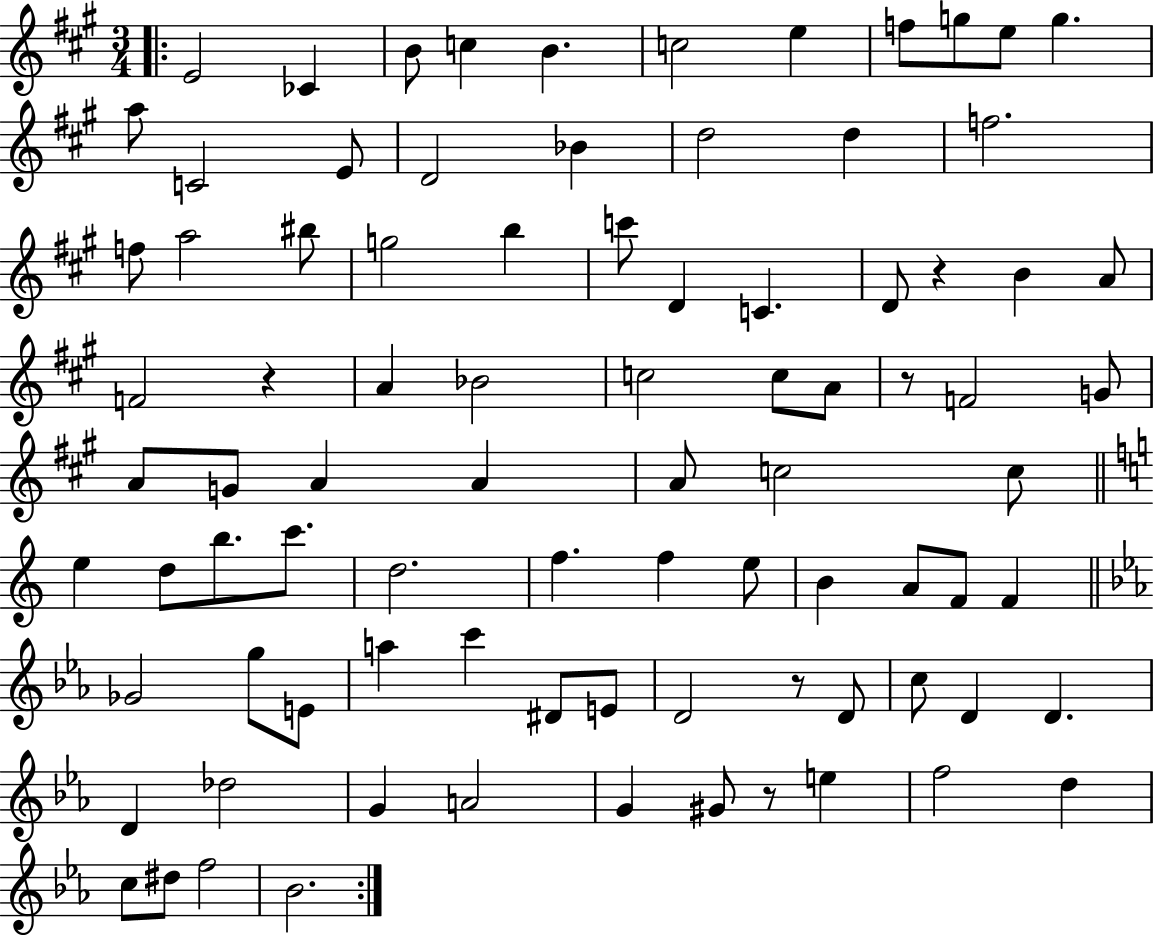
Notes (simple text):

E4/h Cb4/q B4/e C5/q B4/q. C5/h E5/q F5/e G5/e E5/e G5/q. A5/e C4/h E4/e D4/h Bb4/q D5/h D5/q F5/h. F5/e A5/h B#5/e G5/h B5/q C6/e D4/q C4/q. D4/e R/q B4/q A4/e F4/h R/q A4/q Bb4/h C5/h C5/e A4/e R/e F4/h G4/e A4/e G4/e A4/q A4/q A4/e C5/h C5/e E5/q D5/e B5/e. C6/e. D5/h. F5/q. F5/q E5/e B4/q A4/e F4/e F4/q Gb4/h G5/e E4/e A5/q C6/q D#4/e E4/e D4/h R/e D4/e C5/e D4/q D4/q. D4/q Db5/h G4/q A4/h G4/q G#4/e R/e E5/q F5/h D5/q C5/e D#5/e F5/h Bb4/h.